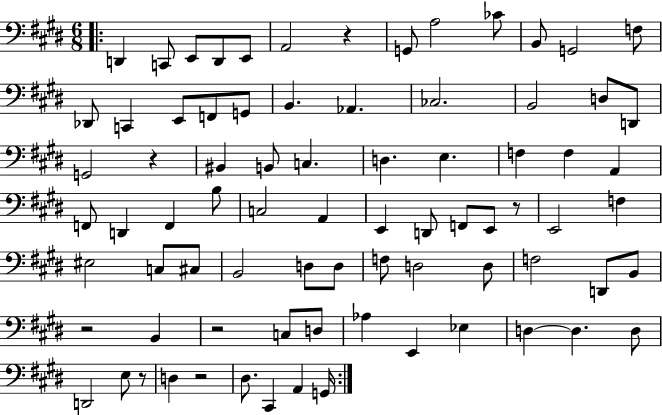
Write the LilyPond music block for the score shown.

{
  \clef bass
  \numericTimeSignature
  \time 6/8
  \key e \major
  \repeat volta 2 { \bar ".|:" d,4 c,8 e,8 d,8 e,8 | a,2 r4 | g,8 a2 ces'8 | b,8 g,2 f8 | \break des,8 c,4 e,8 f,8 g,8 | b,4. aes,4. | ces2. | b,2 d8 d,8 | \break g,2 r4 | bis,4 b,8 c4. | d4. e4. | f4 f4 a,4 | \break f,8 d,4 f,4 b8 | c2 a,4 | e,4 d,8 f,8 e,8 r8 | e,2 f4 | \break eis2 c8 cis8 | b,2 d8 d8 | f8 d2 d8 | f2 d,8 b,8 | \break r2 b,4 | r2 c8 d8 | aes4 e,4 ees4 | d4~ d4. d8 | \break d,2 e8 r8 | d4 r2 | dis8. cis,4 a,4 g,16 | }
}